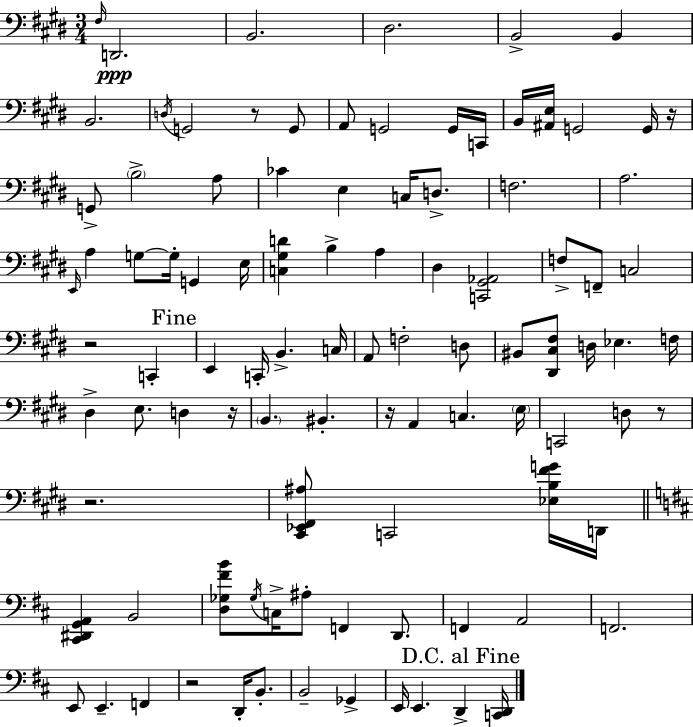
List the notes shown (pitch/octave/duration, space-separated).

{F#3/s} D2/h. B2/h. D#3/h. B2/h B2/q B2/h. {D3/s} G2/h R/e G2/e A2/e G2/h G2/s C2/s B2/s [A#2,E3]/s G2/h G2/s R/s G2/e B3/h A3/e Cb4/q E3/q C3/s D3/e. F3/h. A3/h. {E2/s} A3/q G3/e G3/s G2/q E3/s [C3,G#3,D4]/q B3/q A3/q D#3/q [C2,G#2,Ab2]/h F3/e F2/e C3/h R/h C2/q E2/q C2/s B2/q. C3/s A2/e F3/h D3/e B#2/e [D#2,C#3,F#3]/e D3/s Eb3/q. F3/s D#3/q E3/e. D3/q R/s B2/q. B#2/q. R/s A2/q C3/q. E3/s C2/h D3/e R/e R/h. [C#2,Eb2,F#2,A#3]/e C2/h [Eb3,B3,F#4,G4]/s D2/s [C#2,D#2,G2,A2]/q B2/h [D3,Gb3,F#4,B4]/e {Gb3/s} C3/s A#3/e F2/q D2/e. F2/q A2/h F2/h. E2/e E2/q. F2/q R/h D2/s B2/e. B2/h Gb2/q E2/s E2/q. D2/q [C2,D2]/s